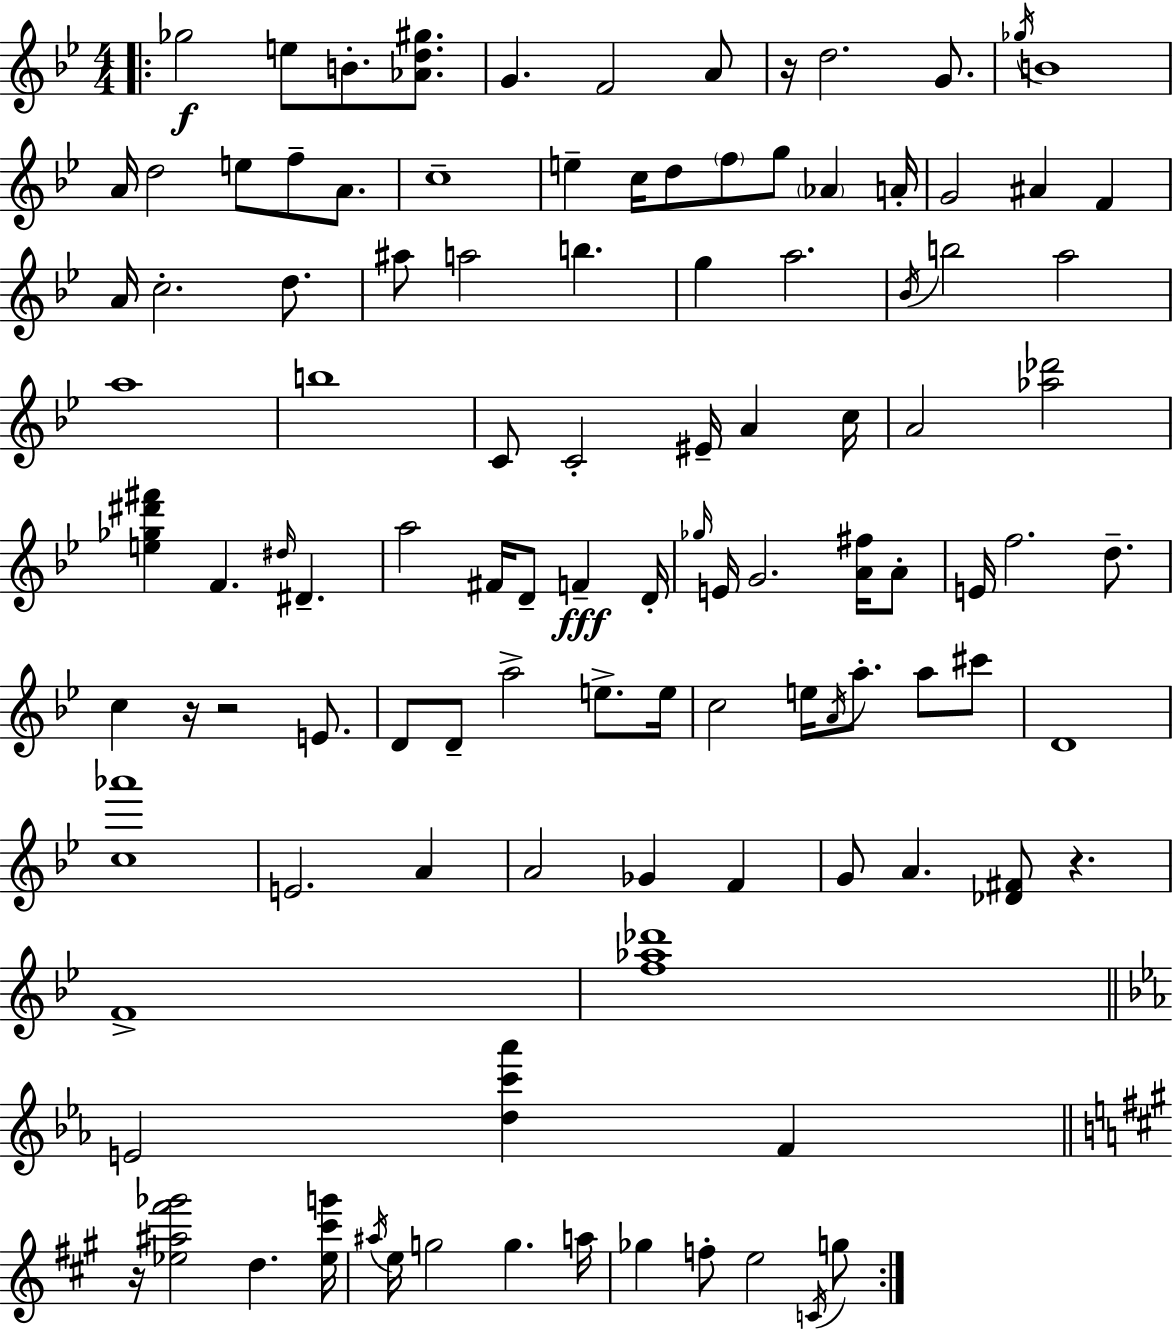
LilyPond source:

{
  \clef treble
  \numericTimeSignature
  \time 4/4
  \key g \minor
  \repeat volta 2 { \bar ".|:" ges''2\f e''8 b'8.-. <aes' d'' gis''>8. | g'4. f'2 a'8 | r16 d''2. g'8. | \acciaccatura { ges''16 } b'1 | \break a'16 d''2 e''8 f''8-- a'8. | c''1-- | e''4-- c''16 d''8 \parenthesize f''8 g''8 \parenthesize aes'4 a'16-. | g'2 ais'4 f'4 | \break a'16 c''2.-. d''8. | ais''8 a''2 b''4. | g''4 a''2. | \acciaccatura { bes'16 } b''2 a''2 | \break a''1 | b''1 | c'8 c'2-. eis'16-- a'4 c''16 | a'2 <aes'' des'''>2 | \break <e'' ges'' dis''' fis'''>4 f'4. \grace { dis''16 } dis'4.-- | a''2 fis'16 d'8-- f'4--\fff d'16-. | \grace { ges''16 } e'16 g'2. <a' fis''>16 a'8-. | e'16 f''2. d''8.-- | \break c''4 r16 r2 e'8. | d'8 d'8-- a''2-> e''8.-> e''16 | c''2 e''16 \acciaccatura { a'16 } a''8.-. a''8 cis'''8 | d'1 | \break <c'' aes'''>1 | e'2. a'4 | a'2 ges'4 f'4 | g'8 a'4. <des' fis'>8 r4. | \break f'1-> | <f'' aes'' des'''>1 | \bar "||" \break \key c \minor e'2 <d'' c''' aes'''>4 f'4 | \bar "||" \break \key a \major r16 <ees'' ais'' fis''' ges'''>2 d''4. <ees'' cis''' g'''>16 | \acciaccatura { ais''16 } e''16 g''2 g''4. a''16 | ges''4 f''8-. e''2 \acciaccatura { c'16 } g''8 | }
}